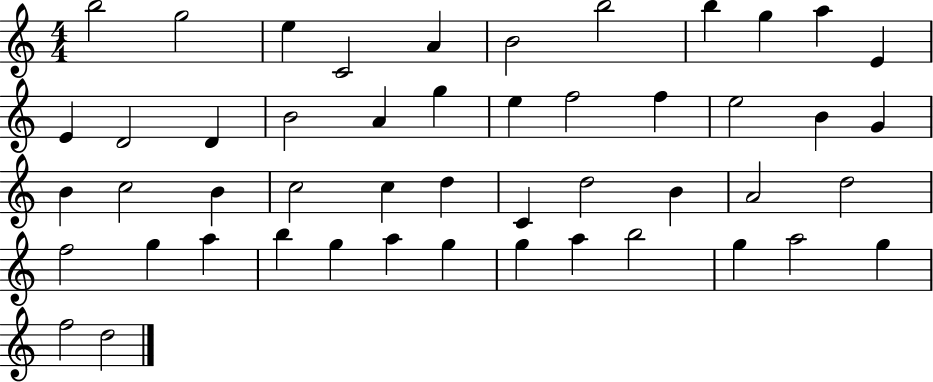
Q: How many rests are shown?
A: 0